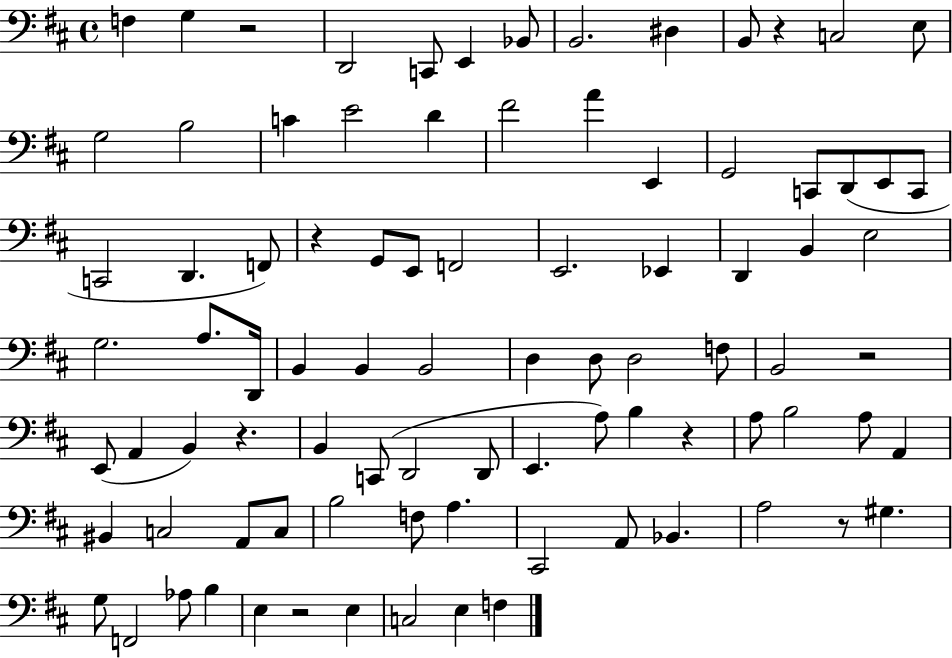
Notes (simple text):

F3/q G3/q R/h D2/h C2/e E2/q Bb2/e B2/h. D#3/q B2/e R/q C3/h E3/e G3/h B3/h C4/q E4/h D4/q F#4/h A4/q E2/q G2/h C2/e D2/e E2/e C2/e C2/h D2/q. F2/e R/q G2/e E2/e F2/h E2/h. Eb2/q D2/q B2/q E3/h G3/h. A3/e. D2/s B2/q B2/q B2/h D3/q D3/e D3/h F3/e B2/h R/h E2/e A2/q B2/q R/q. B2/q C2/e D2/h D2/e E2/q. A3/e B3/q R/q A3/e B3/h A3/e A2/q B#2/q C3/h A2/e C3/e B3/h F3/e A3/q. C#2/h A2/e Bb2/q. A3/h R/e G#3/q. G3/e F2/h Ab3/e B3/q E3/q R/h E3/q C3/h E3/q F3/q